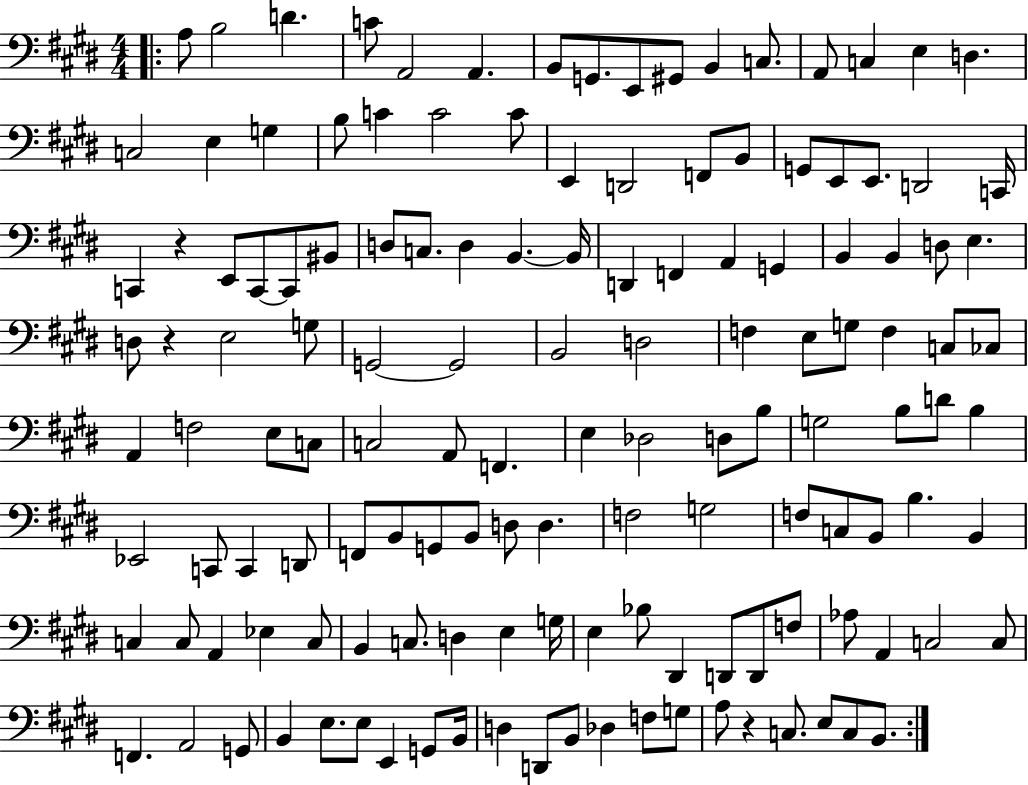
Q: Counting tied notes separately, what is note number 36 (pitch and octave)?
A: C2